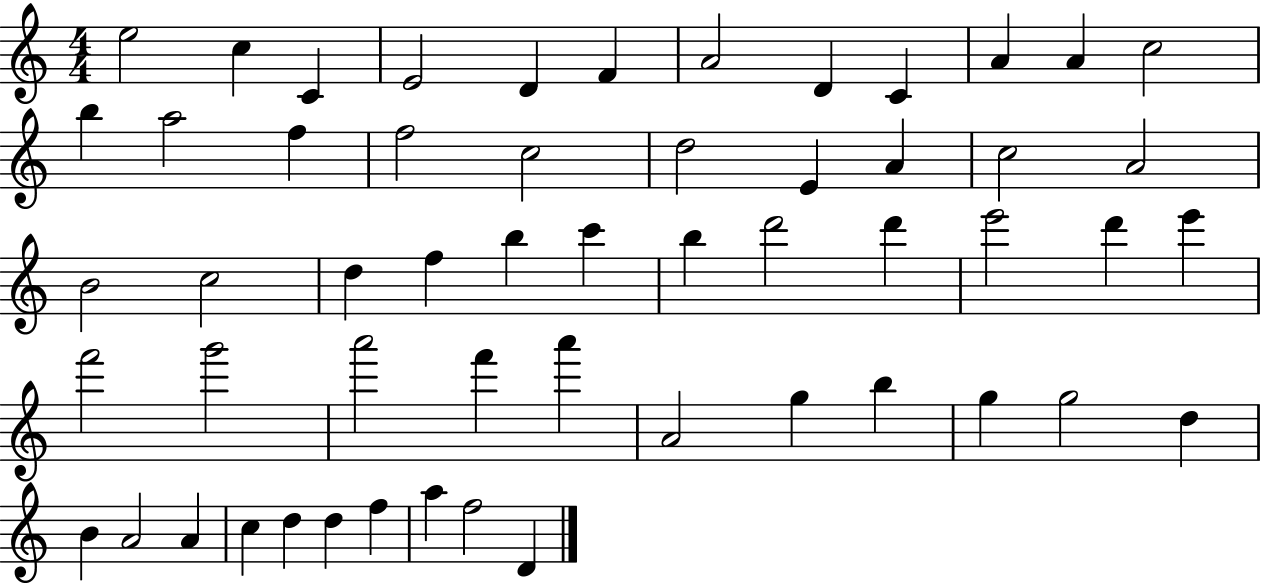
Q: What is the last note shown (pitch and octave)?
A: D4